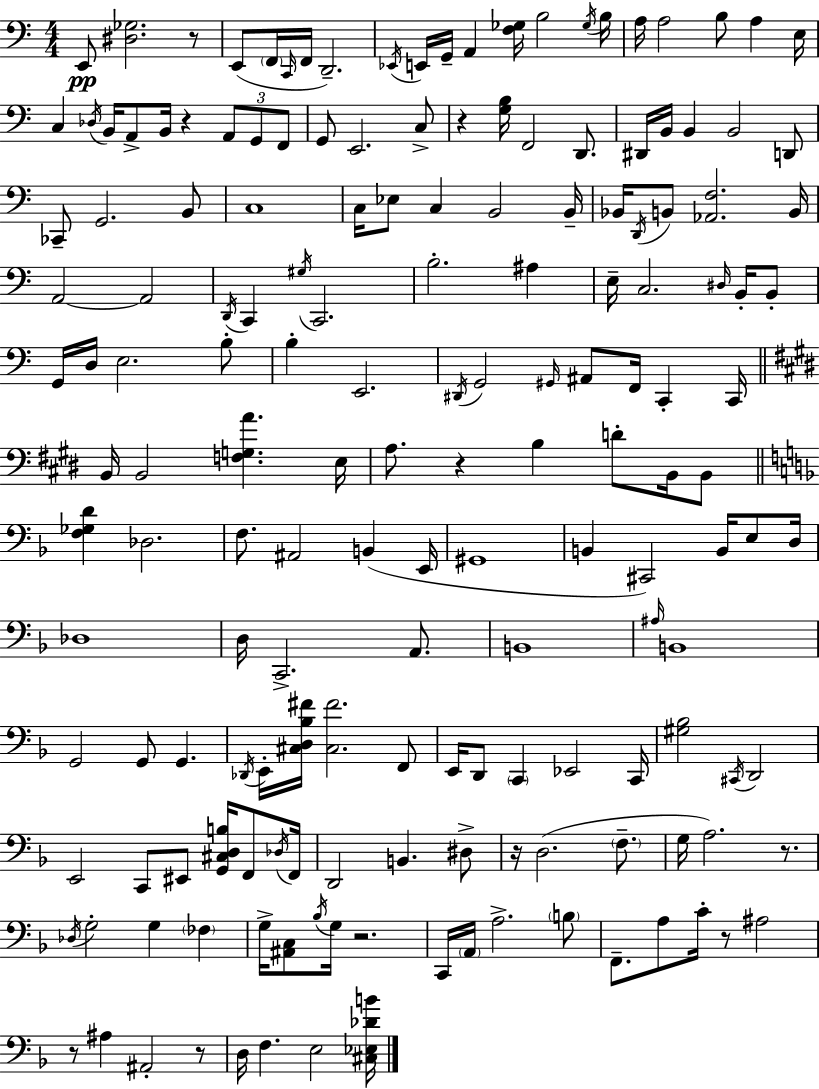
{
  \clef bass
  \numericTimeSignature
  \time 4/4
  \key a \minor
  e,8\pp <dis ges>2. r8 | e,8( \parenthesize f,16 \grace { c,16 } f,16 d,2.--) | \acciaccatura { ees,16 } e,16 g,16-- a,4 <f ges>16 b2 \acciaccatura { ges16 } b16 | a16 a2 b8 a4 e16 | \break c4 \acciaccatura { des16 } b,16 a,8-> b,16 r4 \tuplet 3/2 { a,8 g,8 f,8 } | g,8 e,2. c8-> | r4 <g b>16 f,2 d,8. | dis,16 b,16 b,4 b,2 d,8 | \break ces,8-- g,2. b,8 | c1 | c16 ees8 c4 b,2 b,16-- | bes,16 \acciaccatura { d,16 } b,8 <aes, f>2. b,16 | \break a,2~ a,2 | \acciaccatura { d,16 } c,4 \acciaccatura { gis16 } c,2. | b2.-. ais4 | e16-- c2. \grace { dis16 } b,16-. b,8-. | \break g,16 d16 e2. b8-. | b4-. e,2. | \acciaccatura { dis,16 } g,2 \grace { gis,16 } ais,8 f,16 c,4-. c,16 | \bar "||" \break \key e \major b,16 b,2 <f g a'>4. e16 | a8. r4 b4 d'8-. b,16 b,8 | \bar "||" \break \key d \minor <f ges d'>4 des2. | f8. ais,2 b,4( e,16 | gis,1 | b,4 cis,2) b,16 e8 d16 | \break des1 | d16 c,2.-> a,8. | b,1 | \grace { ais16 } b,1 | \break g,2 g,8 g,4. | \acciaccatura { des,16 } e,16-. <cis d bes fis'>16 <cis fis'>2. f,8 | e,16 d,8 \parenthesize c,4 ees,2 c,16 | <gis bes>2 \acciaccatura { cis,16 } d,2 | \break e,2 c,8 eis,8 <g, cis d b>16 f,8 \acciaccatura { des16 } f,16 | d,2 b,4. dis8-> | r16 d2.( \parenthesize f8.-- | g16 a2.) r8. | \break \acciaccatura { des16 } g2-. g4 \parenthesize fes4 | g16-> <ais, c>8 \acciaccatura { bes16 } g16 r2. | c,16 \parenthesize a,16 a2.-> \parenthesize b8 | f,8.-- a8 c'16-. r8 ais2 | \break r8 ais4 ais,2-. r8 | d16 f4. e2 <cis ees des' b'>16 | \bar "|."
}